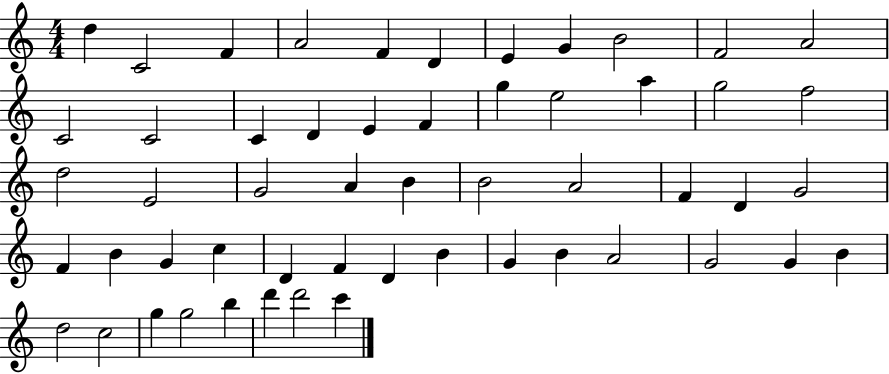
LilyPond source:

{
  \clef treble
  \numericTimeSignature
  \time 4/4
  \key c \major
  d''4 c'2 f'4 | a'2 f'4 d'4 | e'4 g'4 b'2 | f'2 a'2 | \break c'2 c'2 | c'4 d'4 e'4 f'4 | g''4 e''2 a''4 | g''2 f''2 | \break d''2 e'2 | g'2 a'4 b'4 | b'2 a'2 | f'4 d'4 g'2 | \break f'4 b'4 g'4 c''4 | d'4 f'4 d'4 b'4 | g'4 b'4 a'2 | g'2 g'4 b'4 | \break d''2 c''2 | g''4 g''2 b''4 | d'''4 d'''2 c'''4 | \bar "|."
}